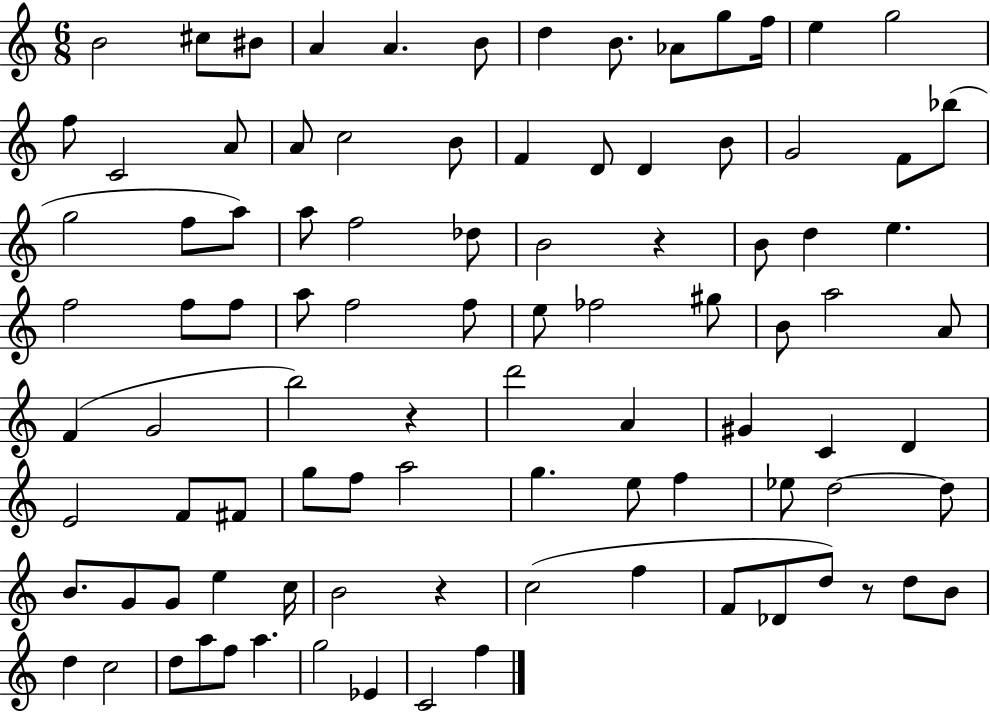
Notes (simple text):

B4/h C#5/e B#4/e A4/q A4/q. B4/e D5/q B4/e. Ab4/e G5/e F5/s E5/q G5/h F5/e C4/h A4/e A4/e C5/h B4/e F4/q D4/e D4/q B4/e G4/h F4/e Bb5/e G5/h F5/e A5/e A5/e F5/h Db5/e B4/h R/q B4/e D5/q E5/q. F5/h F5/e F5/e A5/e F5/h F5/e E5/e Fb5/h G#5/e B4/e A5/h A4/e F4/q G4/h B5/h R/q D6/h A4/q G#4/q C4/q D4/q E4/h F4/e F#4/e G5/e F5/e A5/h G5/q. E5/e F5/q Eb5/e D5/h D5/e B4/e. G4/e G4/e E5/q C5/s B4/h R/q C5/h F5/q F4/e Db4/e D5/e R/e D5/e B4/e D5/q C5/h D5/e A5/e F5/e A5/q. G5/h Eb4/q C4/h F5/q